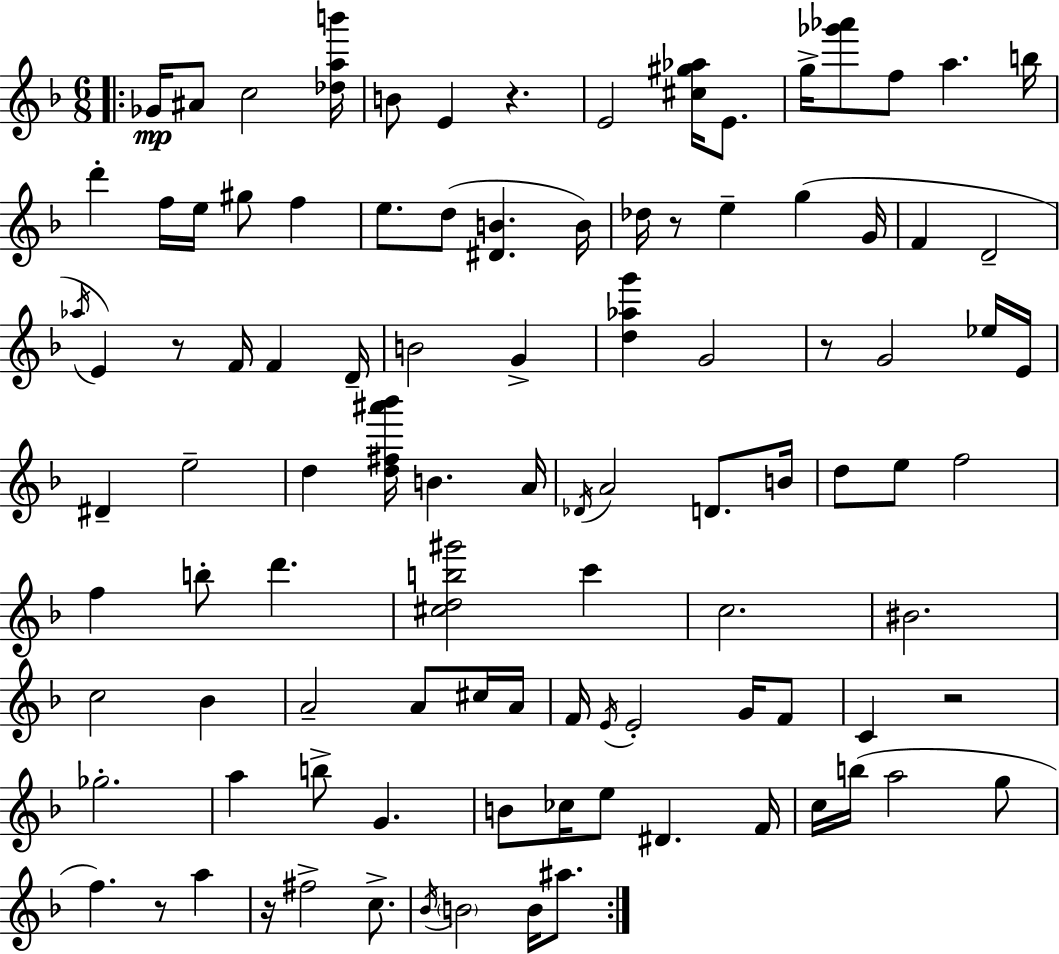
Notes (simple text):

Gb4/s A#4/e C5/h [Db5,A5,B6]/s B4/e E4/q R/q. E4/h [C#5,G#5,Ab5]/s E4/e. G5/s [Gb6,Ab6]/e F5/e A5/q. B5/s D6/q F5/s E5/s G#5/e F5/q E5/e. D5/e [D#4,B4]/q. B4/s Db5/s R/e E5/q G5/q G4/s F4/q D4/h {Ab5/s} E4/q R/e F4/s F4/q D4/s B4/h G4/q [D5,Ab5,G6]/q G4/h R/e G4/h Eb5/s E4/s D#4/q E5/h D5/q [D5,F#5,A#6,Bb6]/s B4/q. A4/s {Db4/s} A4/h D4/e. B4/s D5/e E5/e F5/h F5/q B5/e D6/q. [C#5,D5,B5,G#6]/h C6/q C5/h. B#4/h. C5/h Bb4/q A4/h A4/e C#5/s A4/s F4/s {E4/s} E4/h G4/s F4/e C4/q R/h Gb5/h. A5/q B5/e G4/q. B4/e Cb5/s E5/e D#4/q. F4/s C5/s B5/s A5/h G5/e F5/q. R/e A5/q R/s F#5/h C5/e. {Bb4/s} B4/h B4/s A#5/e.